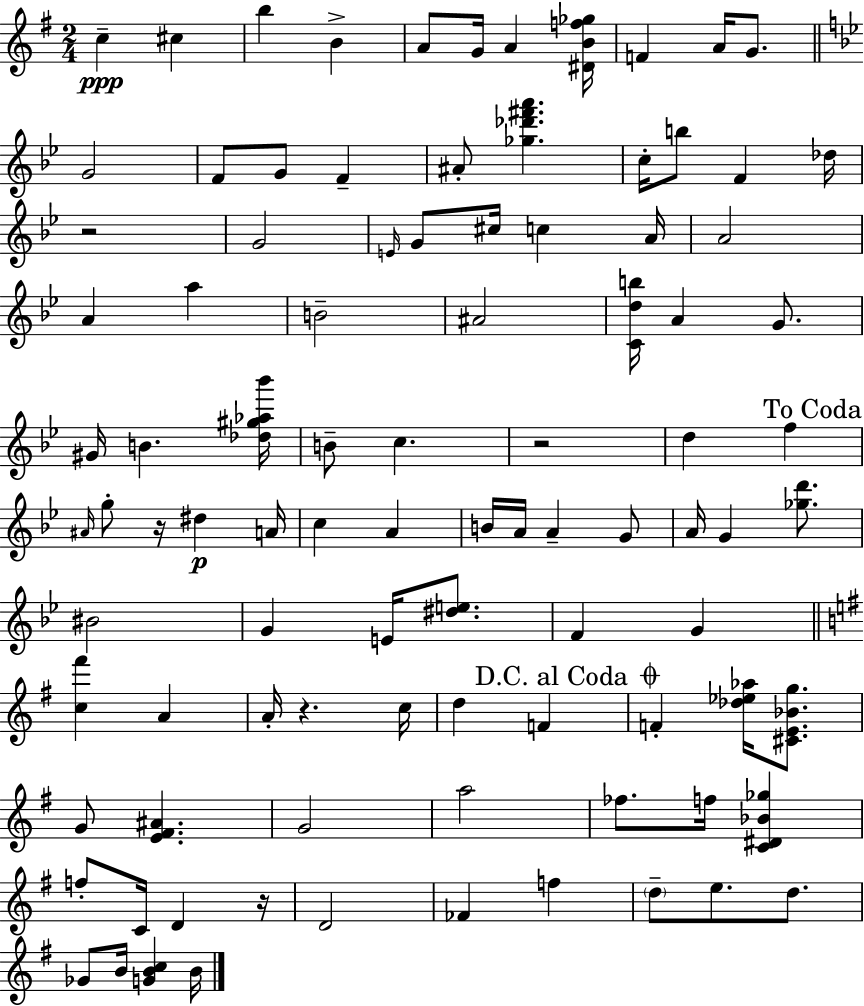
X:1
T:
M:2/4
L:1/8
K:Em
!ppp!!tenuto!c2 ^c2 | b2 !accent!B2 | A G/2 A2 [^DB=f_g]/2 | =F2 A/2 G3/2 ||
K:Bb
G4 | F G !tenuto!F2 | .^A [_g_d'^f'=a']3 | .c/2 =b F2 _d/2 |
z4 | G4 | {=E/2} G ^c/2 =c2 A/2 | A4 |
A2 a2 | !tenuto!=B4 | ^A4 | [Cd=b]/2 A2 G3/2 |
^G/2 =B3 [_d^g_a_b']/2 | !tenuto!=B c3 | z4 | d2 f2 "^To Coda"|
{^A/2} .g z/2 !p!^d2 =A/2 | c2 A2 | =B/2 A/2 !tenuto!A2 G | A/2 G2 [_gd']3/2 |
^B4 | G2 =E/2 [^d=e]3/2 | F2 G2 ||
K:Em
[cf']2 A2 | .A/2 z3 c/2 | d2 =F2 "^D.C. al Coda"| !coda!.=F2 [_d_e_a]/2 [^C=E_Bg]3/2 |
G [EF^A]3 | G4 | a4 | _f3/2 =f/2 [C^D_B_g]2 |
.=f C/2 D2 z/2 | D4 | _F2 =f2 | !tenuto!d e3/2 d3/2 |
_G B/2 [=GBc]2 B/2 |]